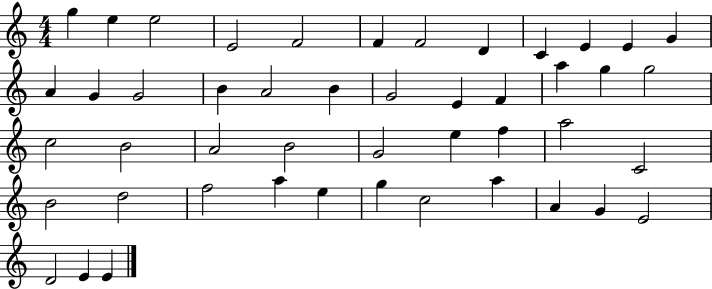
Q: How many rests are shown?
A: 0